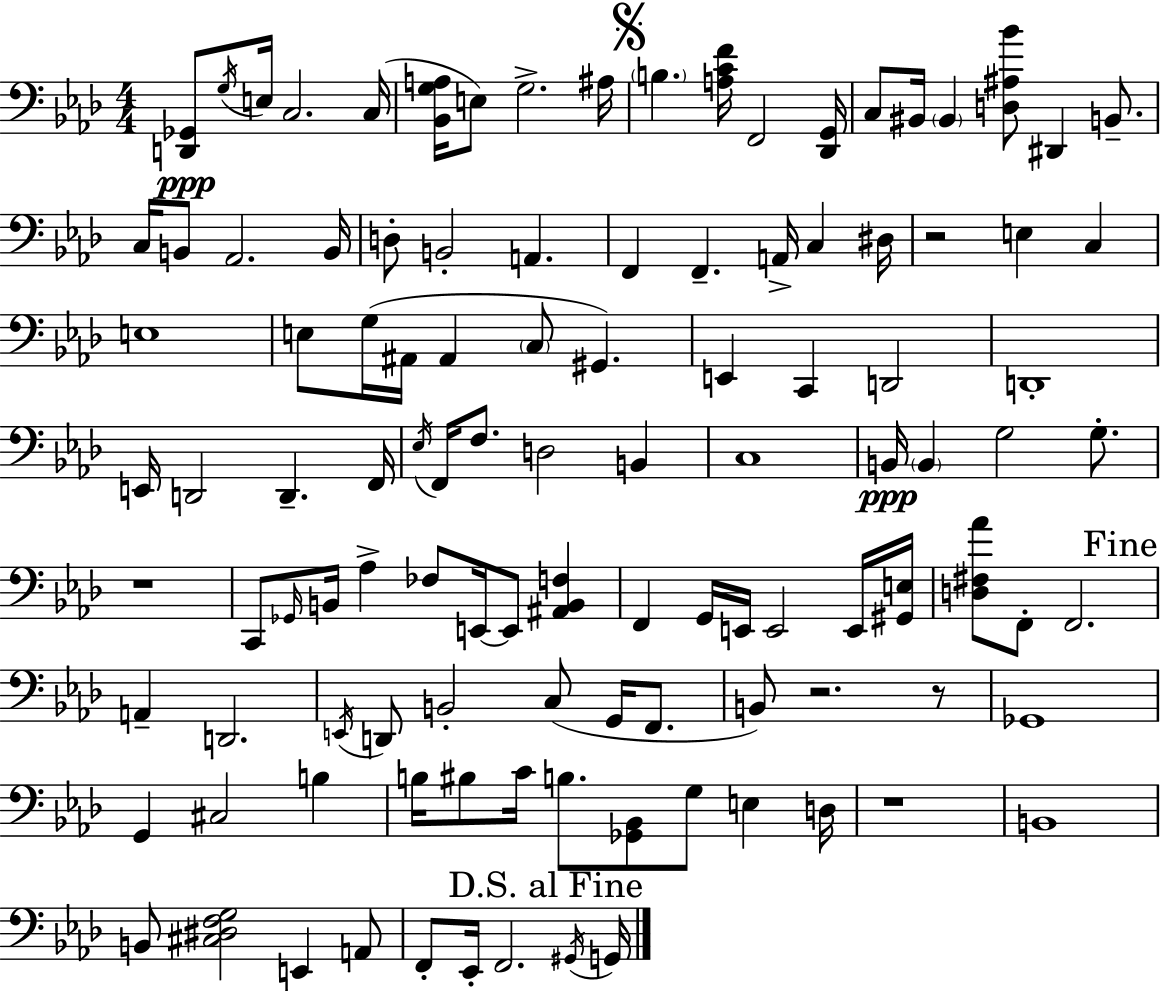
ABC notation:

X:1
T:
M:4/4
L:1/8
K:Fm clef=bass
!ppp![=D,,_G,,] {/=G,/2} =E,/2 C,6 (C,/2 | [B,,G,=A,]/2 =E,) !accent!G,6 ^A,/2 !segno!| =B,3 [=A,CF]/2 F,,4 [D,,G,,]/2 | C, ^B,,/2 ^B,,2 [=D,^A,_B] ^D,,2 !tenuto!=B,,3/2 |
C,/2 =B,, A,,6 =B,,/2 | .=D, .=B,,4 =A,,3 | F,,2 !tenuto!F,,3 !accent!=A,,/2 C,2 ^D,/2 | z4 =E,2 C,2 |
=E,8 | =E, (G,/2 ^A,,/2 ^A,,2 C, ^G,,3) | =E,,2 C,,2 =D,,4 | .=D,,8 |
=E,,/2 =D,,4 !tenuto!=D,,3 F,,/2 | {/E,/2} F,,/2 F,3/2 =D,4 =B,,2 | C,8 | !ppp!=B,,/2 =B,,2 G,4 .G,3/2 |
z8 | C,, {_G,,/2} =B,,/2 !accent!A,2 _F, =E,,/2- =E,, [^A,,=B,,=F,]2 | F,,2 G,,/2 =E,,/2 =E,,4 =E,,/2 [^G,,=E,]/2 | [=D,^F,A] .=F,, =F,,6 "^Fine"|
!tenuto!=A,,2 =D,,6 | {/=E,,/2} =D,, .=B,,4 (C, G,,/2 F,,3/2 | =B,,) z6 z | _G,,8 |
G,,2 ^C,4 =B,2 | =B,/2 ^B, C/2 =B,3/2 [_G,,_B,,] =G, =E,2 =D,/2 | z8 | =B,,8 |
=B,, [^C,^D,F,G,]4 =E,,2 =A,, | .F,, .E,,/2 F,,6 {/^G,,/2} =G,,/2 "^D.S. al Fine"|]